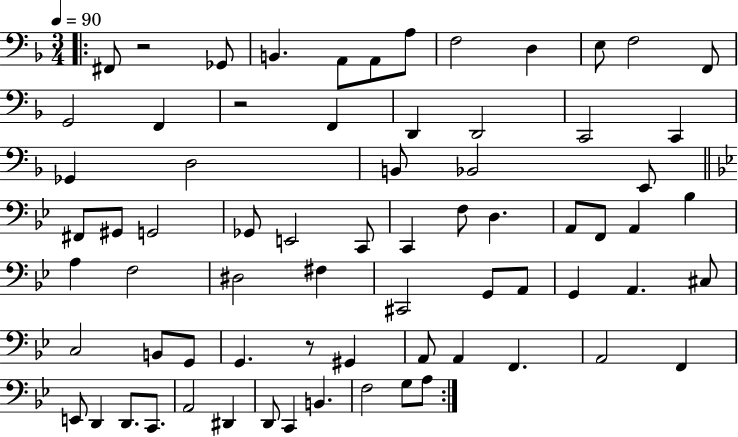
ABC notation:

X:1
T:
M:3/4
L:1/8
Q:1/4=90
K:F clef=bass
|: ^F,, z4 _G,, | =B,,3 A,, A,, A, | F,4 D,2 | E, F,4 F,, |
G,,4 F,,2 | z4 F,,2 | D,,2 D,,4 | C,,4 C,,2 |
_G,,2 D,4 | =B,, _B,,4 E,, ||
K:Gm clef=bass
^F,, ^G,, =G,,4 | _G,, =E,,4 C,, | C,,2 F, D,3 | A,, F,, A,,2 B,2 |
A,2 F,4 | ^D,4 ^F,2 | ^C,,4 G,, A,, | G,,2 A,,3 ^C, |
C,4 =B,, G,, | G,,3 z ^G,,2 | A,, A,,2 F,,3 | A,,4 F,,2 |
=E,, D,,2 D,,3/2 C,,3/2 | A,,4 ^D,,2 | D,, C,,2 =B,,3 | F,4 G, A, :|